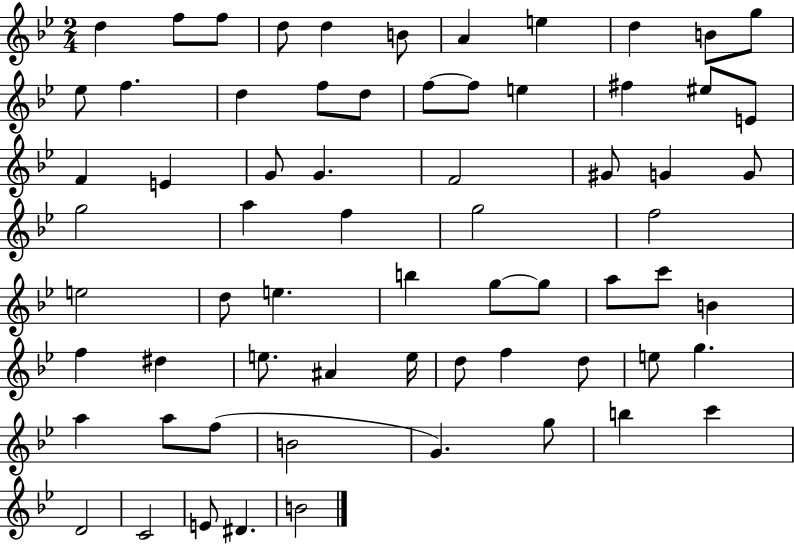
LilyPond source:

{
  \clef treble
  \numericTimeSignature
  \time 2/4
  \key bes \major
  d''4 f''8 f''8 | d''8 d''4 b'8 | a'4 e''4 | d''4 b'8 g''8 | \break ees''8 f''4. | d''4 f''8 d''8 | f''8~ f''8 e''4 | fis''4 eis''8 e'8 | \break f'4 e'4 | g'8 g'4. | f'2 | gis'8 g'4 g'8 | \break g''2 | a''4 f''4 | g''2 | f''2 | \break e''2 | d''8 e''4. | b''4 g''8~ g''8 | a''8 c'''8 b'4 | \break f''4 dis''4 | e''8. ais'4 e''16 | d''8 f''4 d''8 | e''8 g''4. | \break a''4 a''8 f''8( | b'2 | g'4.) g''8 | b''4 c'''4 | \break d'2 | c'2 | e'8 dis'4. | b'2 | \break \bar "|."
}